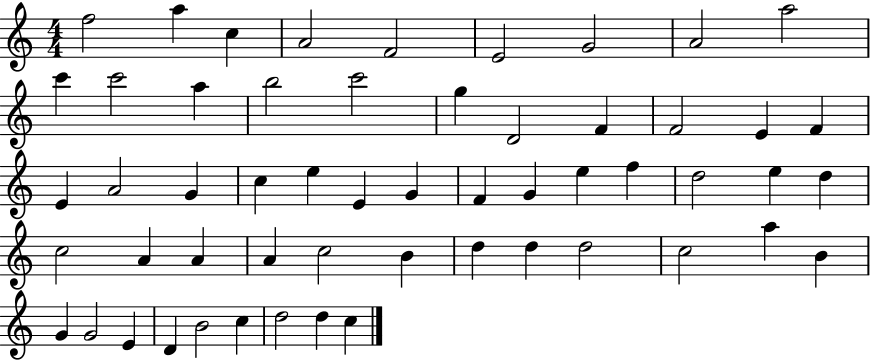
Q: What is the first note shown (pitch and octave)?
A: F5